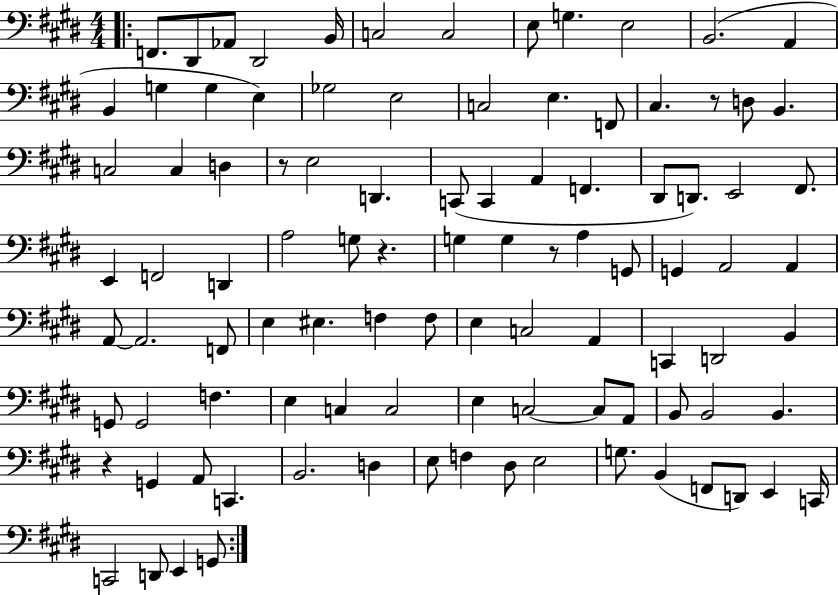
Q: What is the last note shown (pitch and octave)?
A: G2